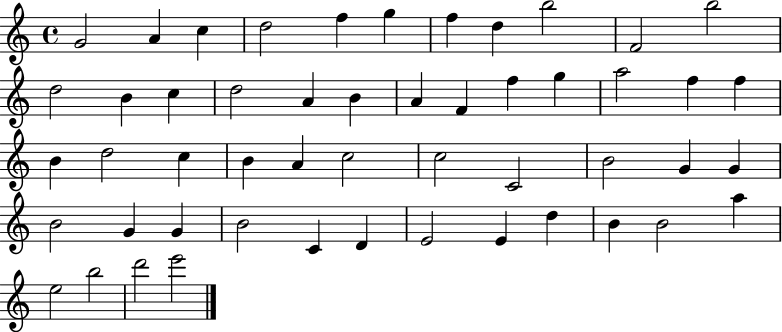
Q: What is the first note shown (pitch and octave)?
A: G4